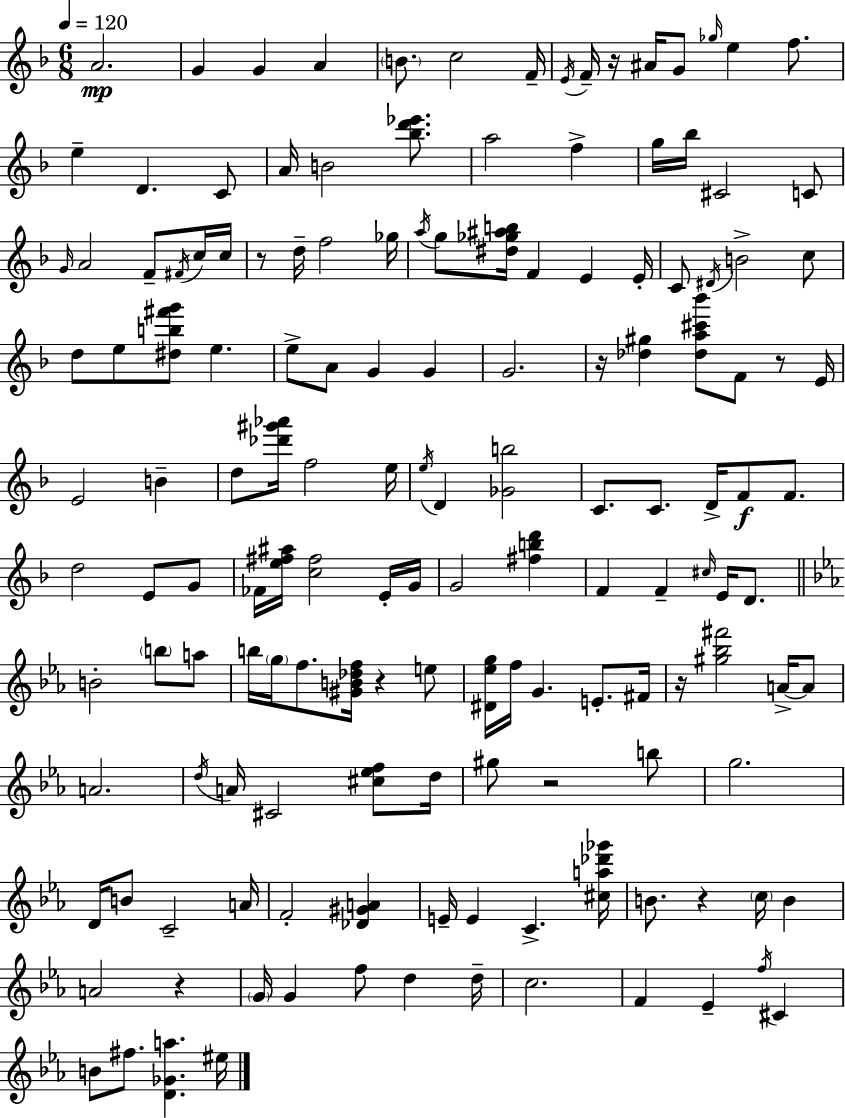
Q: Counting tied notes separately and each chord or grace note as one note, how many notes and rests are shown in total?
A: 149